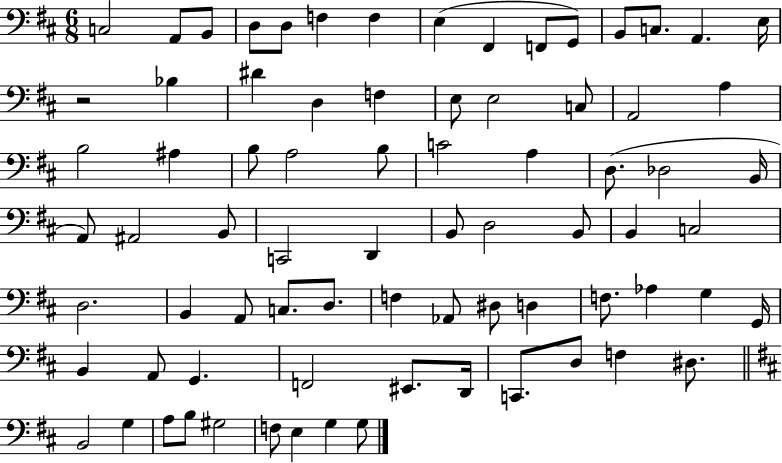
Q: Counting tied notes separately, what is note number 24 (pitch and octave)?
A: A3